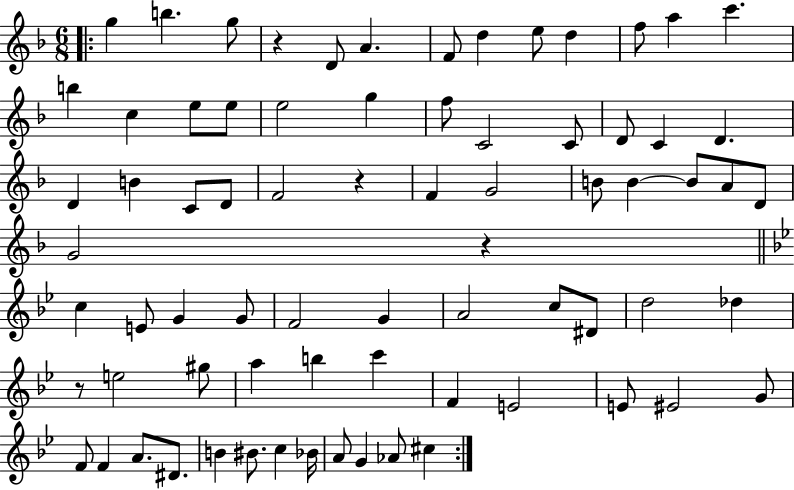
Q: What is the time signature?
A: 6/8